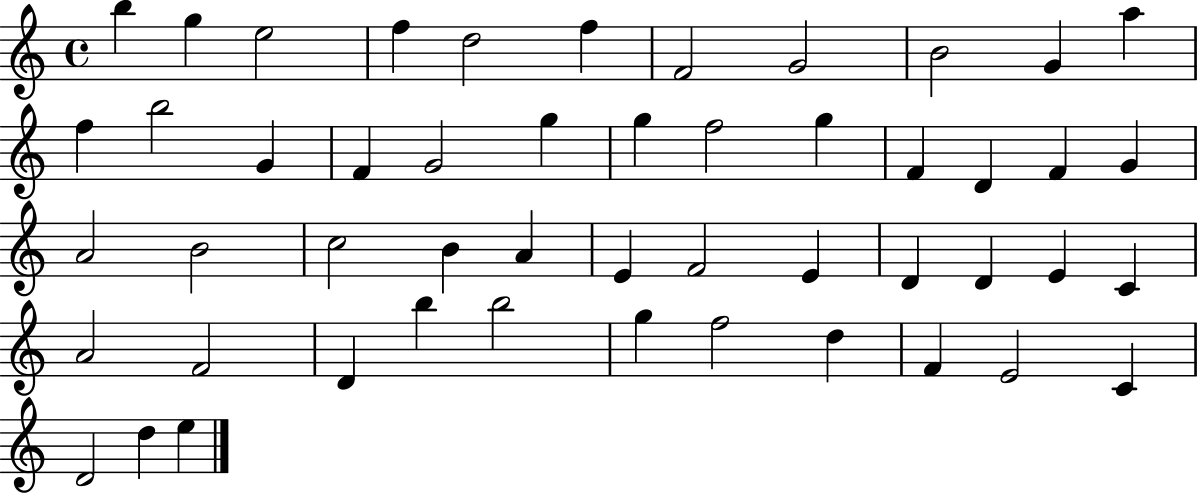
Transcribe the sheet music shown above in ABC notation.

X:1
T:
M:C
L:1/8
K:C
b2 g2 e4 | f2 d4 f2 | F4 G4 | B4 G2 a2 |
f2 b4 G2 | F2 G4 g2 | g2 f4 g2 | F2 D2 F2 G2 |
A4 B4 | c4 B2 A2 | E2 F4 E2 | D2 D2 E2 C2 |
A4 F4 | D2 b2 b4 | g2 f4 d2 | F2 E4 C2 |
D4 d2 e2 |]